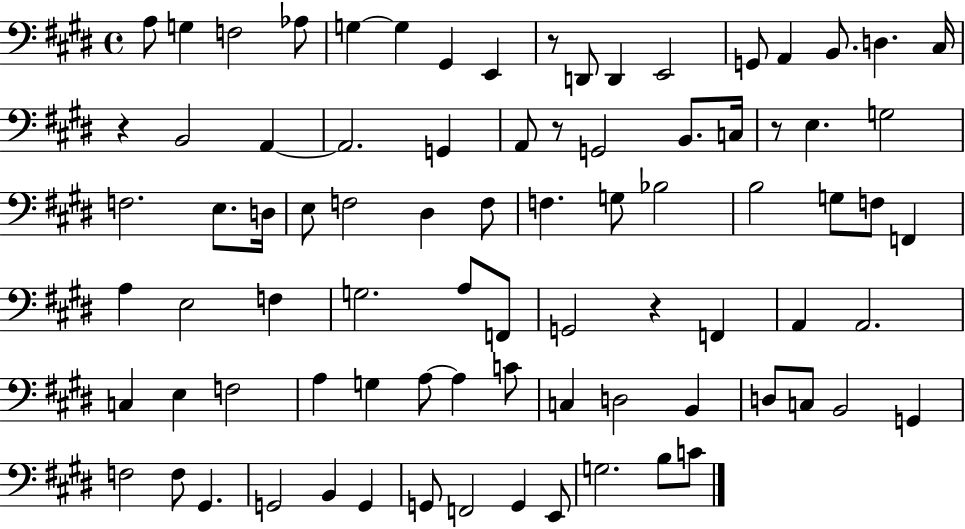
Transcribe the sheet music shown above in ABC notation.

X:1
T:
M:C
L:1/8
K:E clef=bass
A, =G,2 =F,4 _A, | =G,2- =G,2 ^G,,2 E,,2 | z =D,, =D,,2 E,,4 | =G,, A,,2 B,,3/2 =D,3 C,/2 |
z2 B,,4 A,,2- | A,,6 =G,,2 | A,, z =G,,4 B,,3/2 =C,/2 | z E,3 =G,4 |
=F,6 E,3/2 =D,/2 | E, =F,4 D,2 =F, | =F,3 =G, _B,4 | B,4 =G, =F, =F,,2 |
A,2 E,4 =F,2 | =G,6 A, =F,, | =G,,4 z2 =F,,2 | A,,2 A,,6 |
=C,2 E,2 =F,4 | A,2 =G,2 A,- A,2 =C | =C,2 =D,4 B,,2 | =D, =C, B,,4 =G,,2 |
=F,4 =F, G,,3 | =G,,4 B,,2 =G,,2 | =G,, =F,,4 =G,,2 E,, | =G,6 B, =C |]